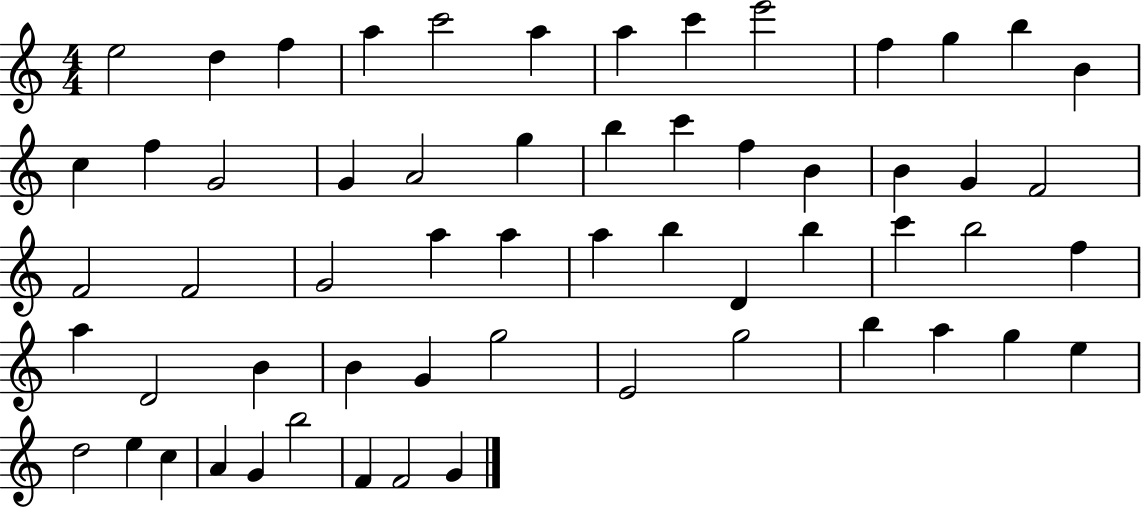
E5/h D5/q F5/q A5/q C6/h A5/q A5/q C6/q E6/h F5/q G5/q B5/q B4/q C5/q F5/q G4/h G4/q A4/h G5/q B5/q C6/q F5/q B4/q B4/q G4/q F4/h F4/h F4/h G4/h A5/q A5/q A5/q B5/q D4/q B5/q C6/q B5/h F5/q A5/q D4/h B4/q B4/q G4/q G5/h E4/h G5/h B5/q A5/q G5/q E5/q D5/h E5/q C5/q A4/q G4/q B5/h F4/q F4/h G4/q